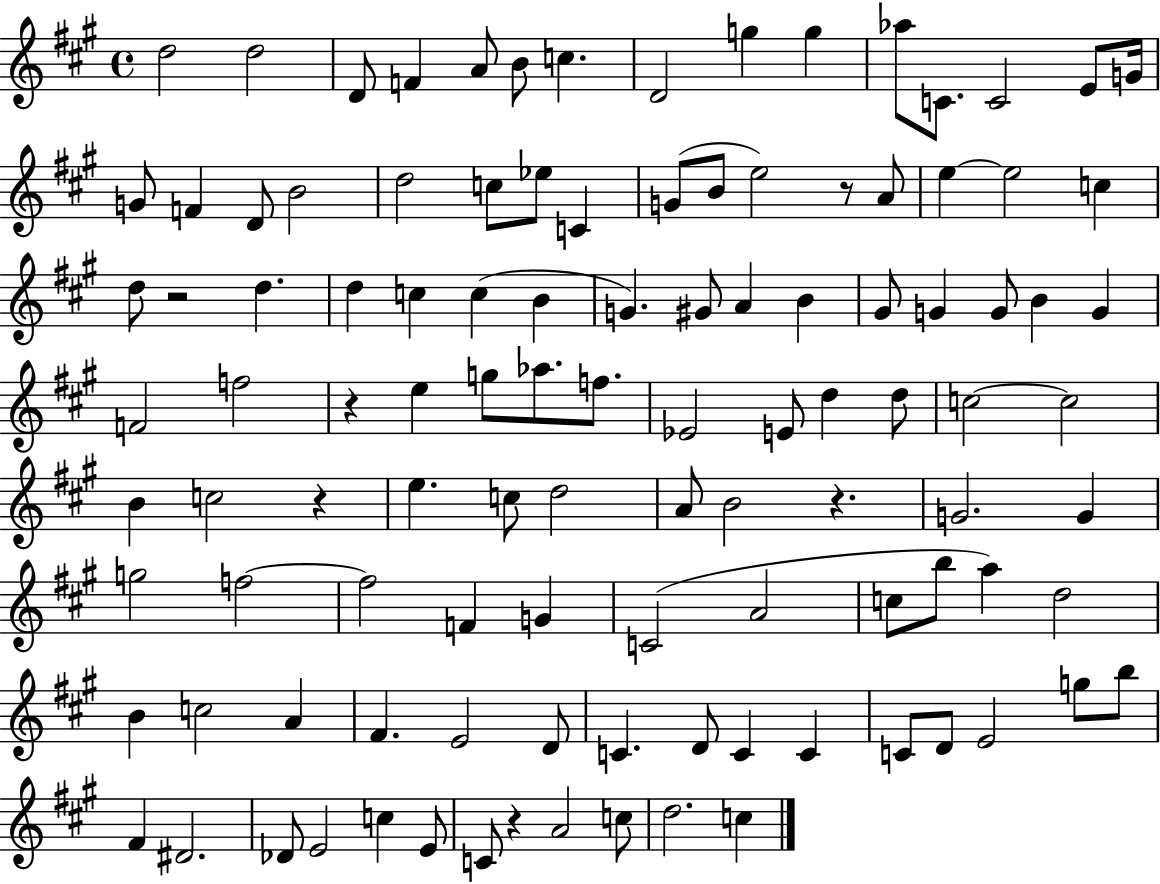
{
  \clef treble
  \time 4/4
  \defaultTimeSignature
  \key a \major
  d''2 d''2 | d'8 f'4 a'8 b'8 c''4. | d'2 g''4 g''4 | aes''8 c'8. c'2 e'8 g'16 | \break g'8 f'4 d'8 b'2 | d''2 c''8 ees''8 c'4 | g'8( b'8 e''2) r8 a'8 | e''4~ e''2 c''4 | \break d''8 r2 d''4. | d''4 c''4 c''4( b'4 | g'4.) gis'8 a'4 b'4 | gis'8 g'4 g'8 b'4 g'4 | \break f'2 f''2 | r4 e''4 g''8 aes''8. f''8. | ees'2 e'8 d''4 d''8 | c''2~ c''2 | \break b'4 c''2 r4 | e''4. c''8 d''2 | a'8 b'2 r4. | g'2. g'4 | \break g''2 f''2~ | f''2 f'4 g'4 | c'2( a'2 | c''8 b''8 a''4) d''2 | \break b'4 c''2 a'4 | fis'4. e'2 d'8 | c'4. d'8 c'4 c'4 | c'8 d'8 e'2 g''8 b''8 | \break fis'4 dis'2. | des'8 e'2 c''4 e'8 | c'8 r4 a'2 c''8 | d''2. c''4 | \break \bar "|."
}